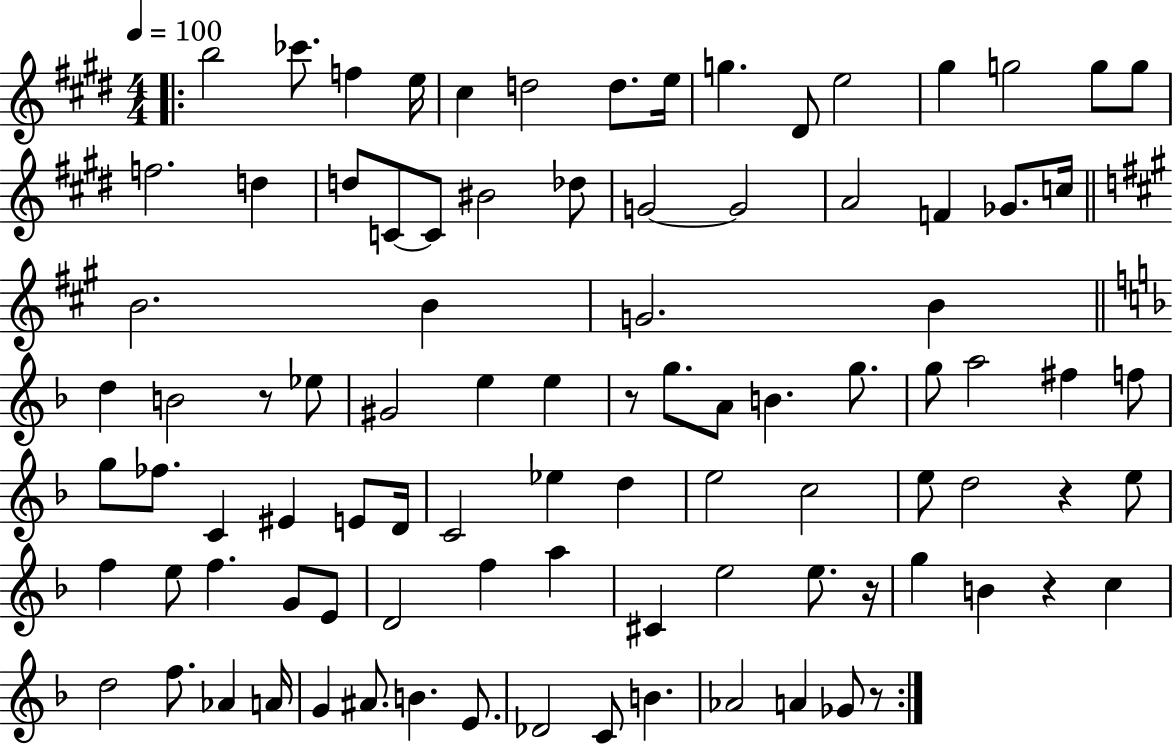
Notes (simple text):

B5/h Cb6/e. F5/q E5/s C#5/q D5/h D5/e. E5/s G5/q. D#4/e E5/h G#5/q G5/h G5/e G5/e F5/h. D5/q D5/e C4/e C4/e B#4/h Db5/e G4/h G4/h A4/h F4/q Gb4/e. C5/s B4/h. B4/q G4/h. B4/q D5/q B4/h R/e Eb5/e G#4/h E5/q E5/q R/e G5/e. A4/e B4/q. G5/e. G5/e A5/h F#5/q F5/e G5/e Fb5/e. C4/q E#4/q E4/e D4/s C4/h Eb5/q D5/q E5/h C5/h E5/e D5/h R/q E5/e F5/q E5/e F5/q. G4/e E4/e D4/h F5/q A5/q C#4/q E5/h E5/e. R/s G5/q B4/q R/q C5/q D5/h F5/e. Ab4/q A4/s G4/q A#4/e. B4/q. E4/e. Db4/h C4/e B4/q. Ab4/h A4/q Gb4/e R/e